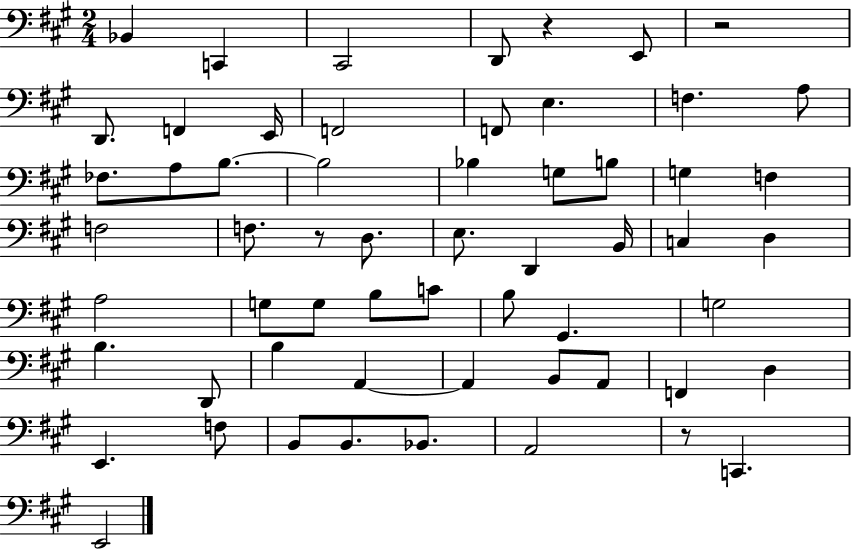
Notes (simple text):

Bb2/q C2/q C#2/h D2/e R/q E2/e R/h D2/e. F2/q E2/s F2/h F2/e E3/q. F3/q. A3/e Fb3/e. A3/e B3/e. B3/h Bb3/q G3/e B3/e G3/q F3/q F3/h F3/e. R/e D3/e. E3/e. D2/q B2/s C3/q D3/q A3/h G3/e G3/e B3/e C4/e B3/e G#2/q. G3/h B3/q. D2/e B3/q A2/q A2/q B2/e A2/e F2/q D3/q E2/q. F3/e B2/e B2/e. Bb2/e. A2/h R/e C2/q. E2/h